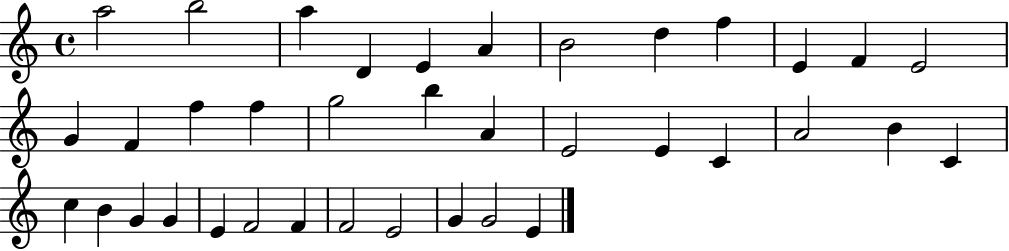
X:1
T:
M:C
L:1/8
K:C
a4 b4 | a2 D2 E2 A2 | B4 d2 f2 | E2 F2 E4 |
G2 F2 f2 f2 | g4 b2 A2 | E4 E2 C2 | A4 B2 C2 |
c2 B2 G2 G2 | E2 F4 F2 | F4 E4 | G2 G4 E2 |]